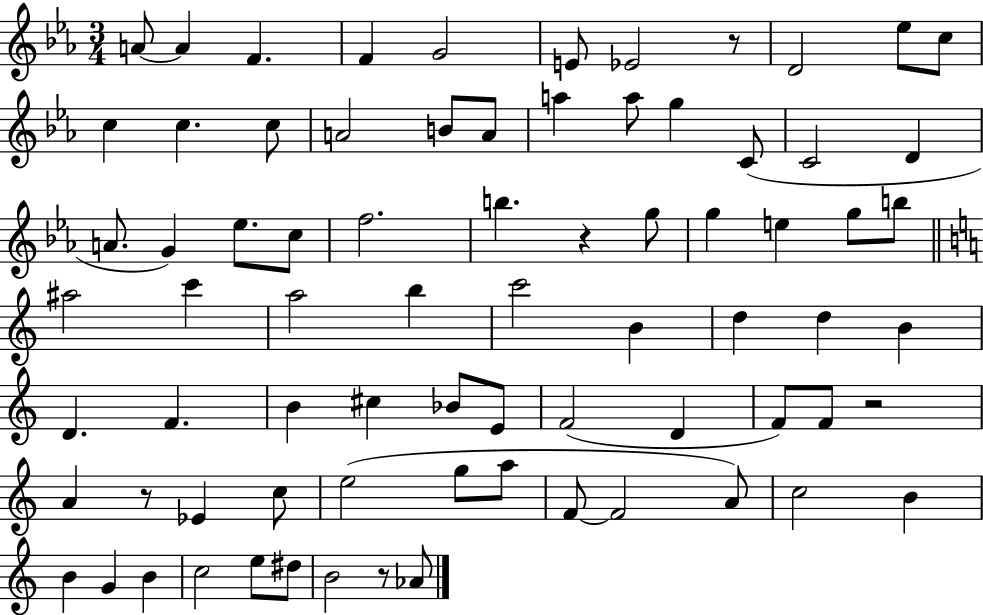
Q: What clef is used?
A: treble